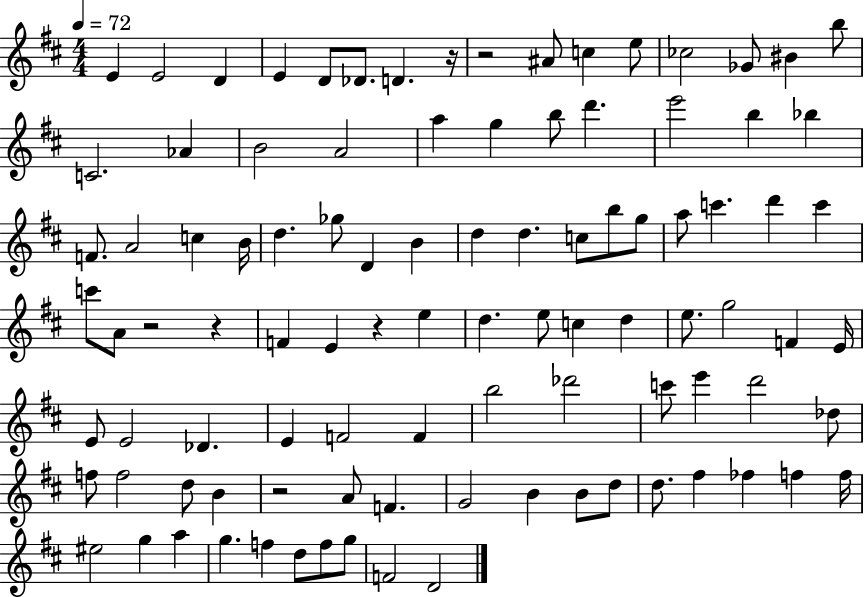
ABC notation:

X:1
T:
M:4/4
L:1/8
Q:1/4=72
K:D
E2 E4 D2 | E2 D _D3/2 =D3 z/2 | z4 ^A =c2 e | _c4 _G ^B2 =b |
=C6 _A2 | B4 A4 | a2 g2 b d'3 | e'4 b2 _b2 |
=F3/2 A4 =c2 B/2 | d3 _g D2 B2 | d2 d3 =c b g | a =c'3 d'2 =c'2 |
=c' A z4 z2 | =F2 E2 z2 e2 | d3 e =c2 d2 | e3/2 g4 =F2 E/2 |
E E4 _D3 | E2 =F4 =F2 | b4 _d'4 | =c' e'2 d'4 _d |
=f =f4 d B2 | z4 A =F3 | G4 B2 B d | d3/2 f2 _f2 =f2 =f/2 |
^e4 g2 a2 | g3 =f2 d =f g | =F4 D4 |]